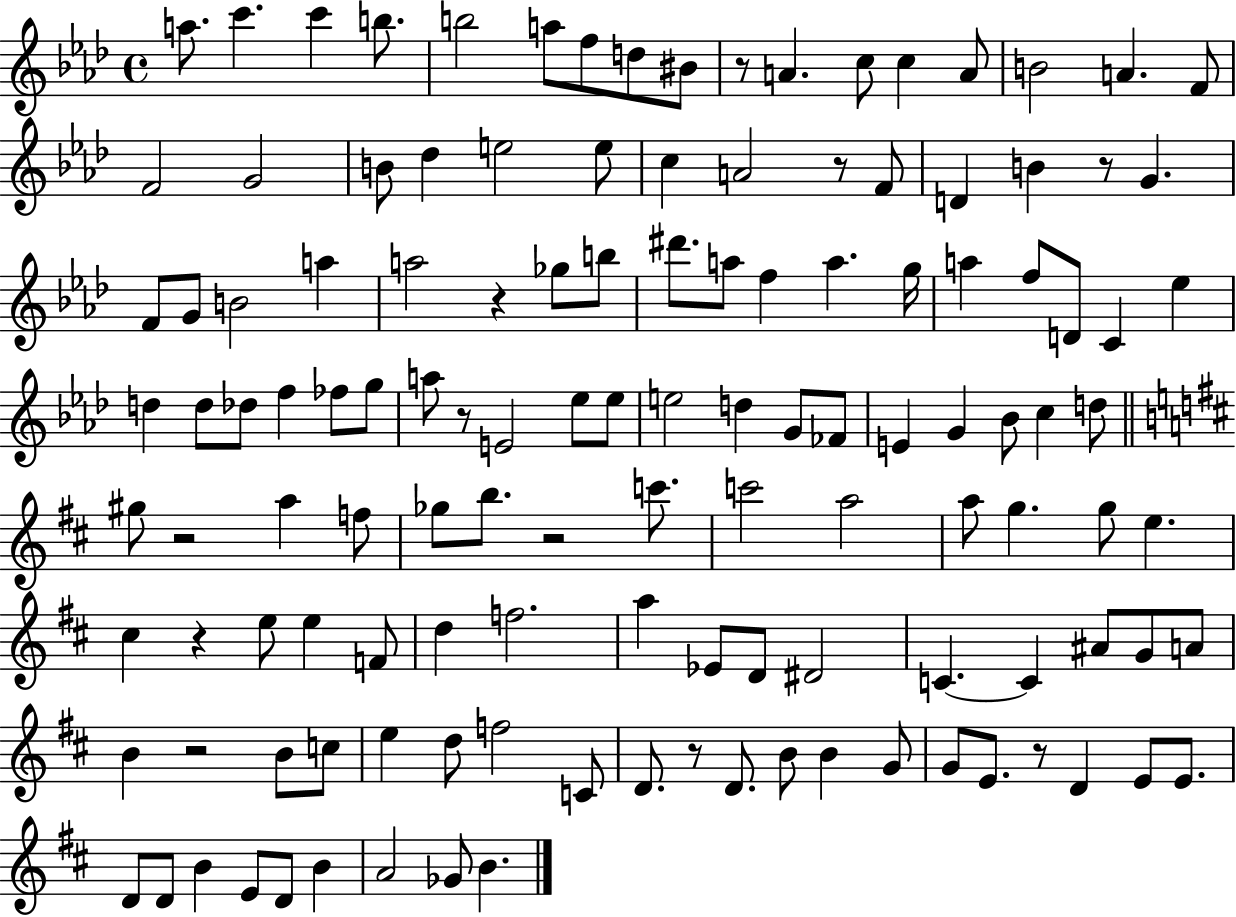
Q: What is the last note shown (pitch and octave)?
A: B4